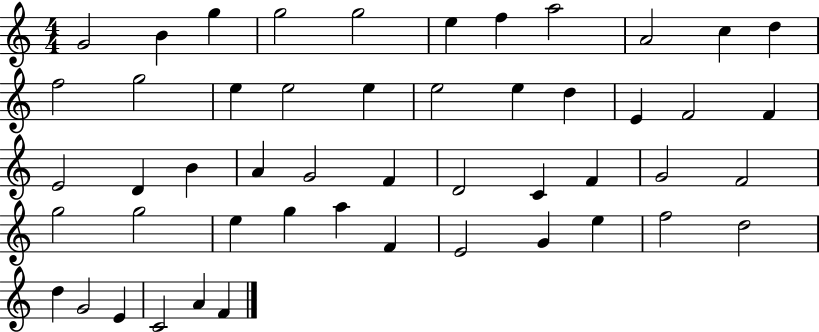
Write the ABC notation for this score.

X:1
T:
M:4/4
L:1/8
K:C
G4 B2 g2 | g4 g4 | e2 f2 a4 | A4 c2 d2 |
f4 g4 | e2 e4 e2 | e4 e2 d2 | E2 F4 F2 |
E4 D2 B2 | A2 G4 F2 | D4 C2 F2 | G4 F4 |
g4 g4 | e2 g2 a2 F2 | E4 G2 e2 | f4 d4 |
d2 G4 E2 | C4 A2 F2 |]